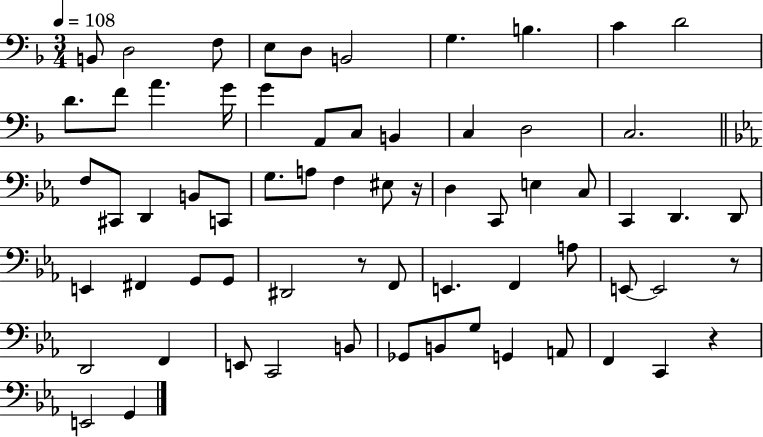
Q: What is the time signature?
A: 3/4